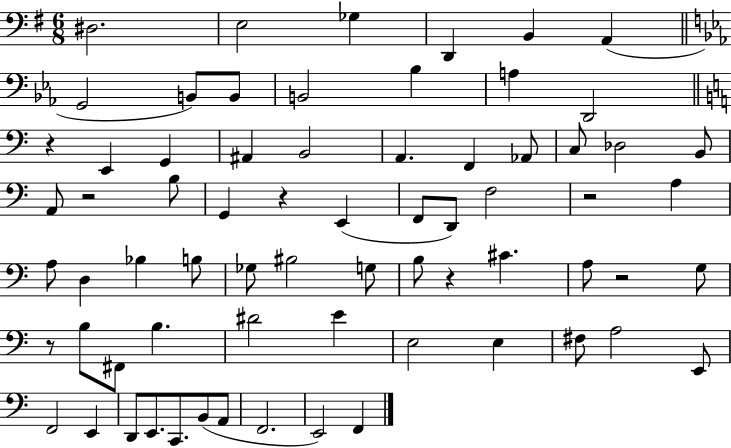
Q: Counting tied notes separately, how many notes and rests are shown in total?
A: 69